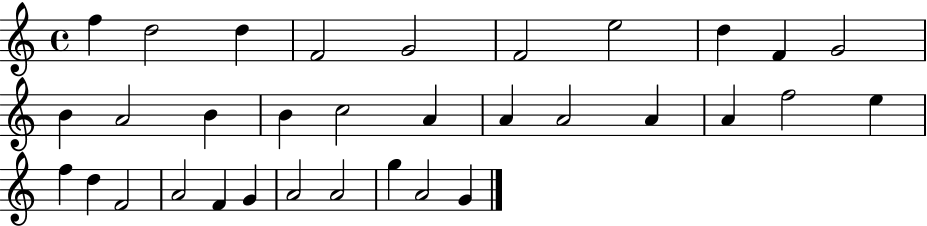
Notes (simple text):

F5/q D5/h D5/q F4/h G4/h F4/h E5/h D5/q F4/q G4/h B4/q A4/h B4/q B4/q C5/h A4/q A4/q A4/h A4/q A4/q F5/h E5/q F5/q D5/q F4/h A4/h F4/q G4/q A4/h A4/h G5/q A4/h G4/q